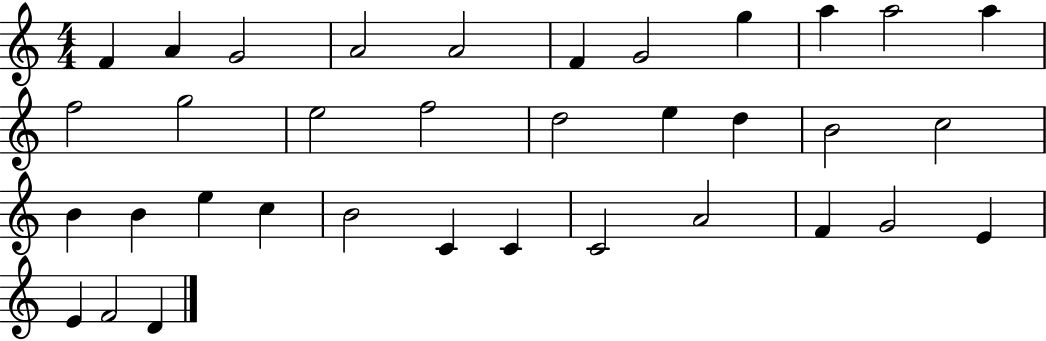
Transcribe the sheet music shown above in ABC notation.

X:1
T:
M:4/4
L:1/8
K:C
F2 A2 G4 | A4 A4 | F2 G4 g2 | a2 a4 a2 |
f4 g4 | e4 f4 | d4 e2 d2 | B4 c4 |
B2 B2 e2 c2 | B4 C2 C2 | C4 A4 | F2 G4 E2 |
E2 F4 D2 |]